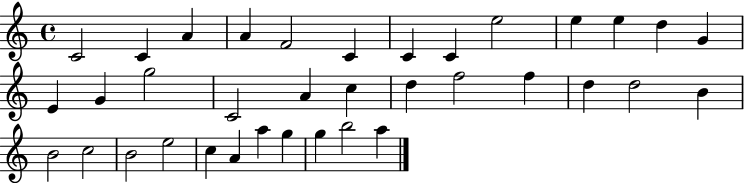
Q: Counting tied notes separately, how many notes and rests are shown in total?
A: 36